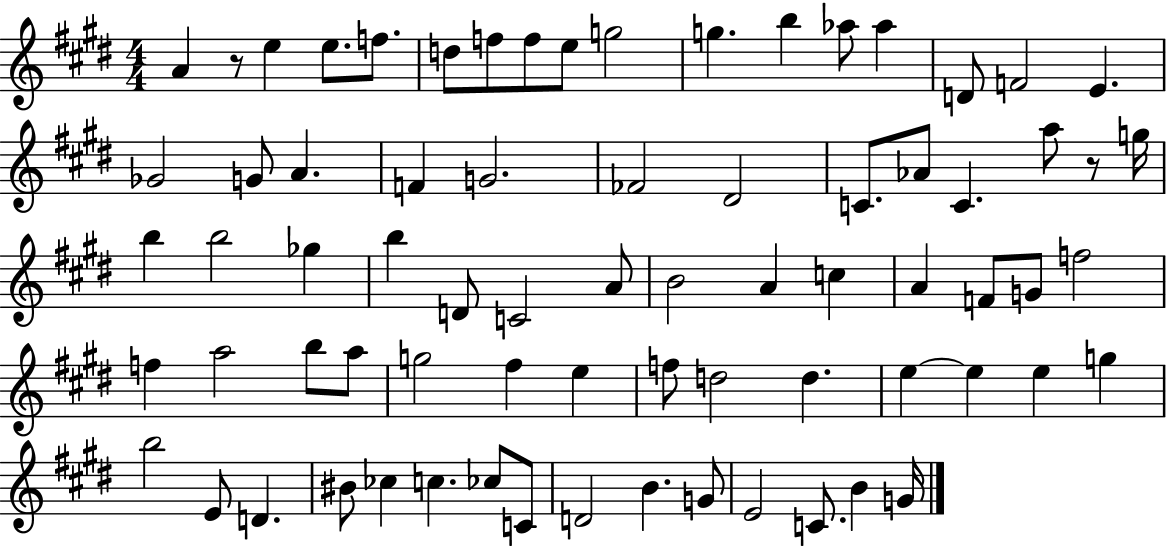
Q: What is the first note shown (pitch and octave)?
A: A4